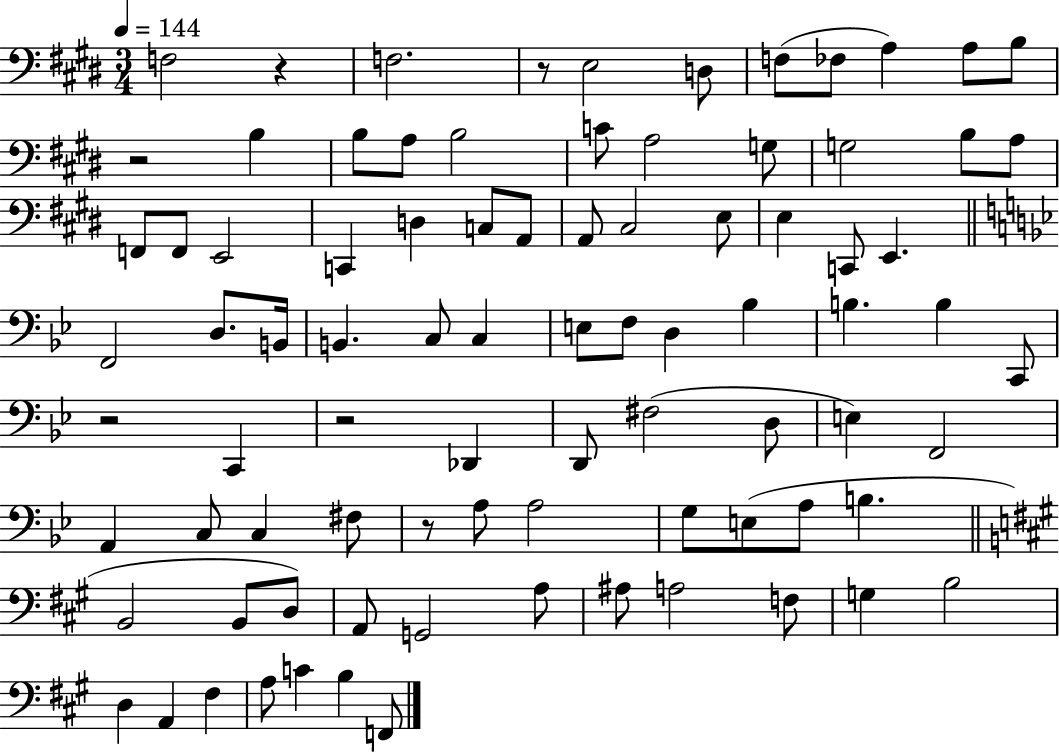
F3/h R/q F3/h. R/e E3/h D3/e F3/e Fb3/e A3/q A3/e B3/e R/h B3/q B3/e A3/e B3/h C4/e A3/h G3/e G3/h B3/e A3/e F2/e F2/e E2/h C2/q D3/q C3/e A2/e A2/e C#3/h E3/e E3/q C2/e E2/q. F2/h D3/e. B2/s B2/q. C3/e C3/q E3/e F3/e D3/q Bb3/q B3/q. B3/q C2/e R/h C2/q R/h Db2/q D2/e F#3/h D3/e E3/q F2/h A2/q C3/e C3/q F#3/e R/e A3/e A3/h G3/e E3/e A3/e B3/q. B2/h B2/e D3/e A2/e G2/h A3/e A#3/e A3/h F3/e G3/q B3/h D3/q A2/q F#3/q A3/e C4/q B3/q F2/e